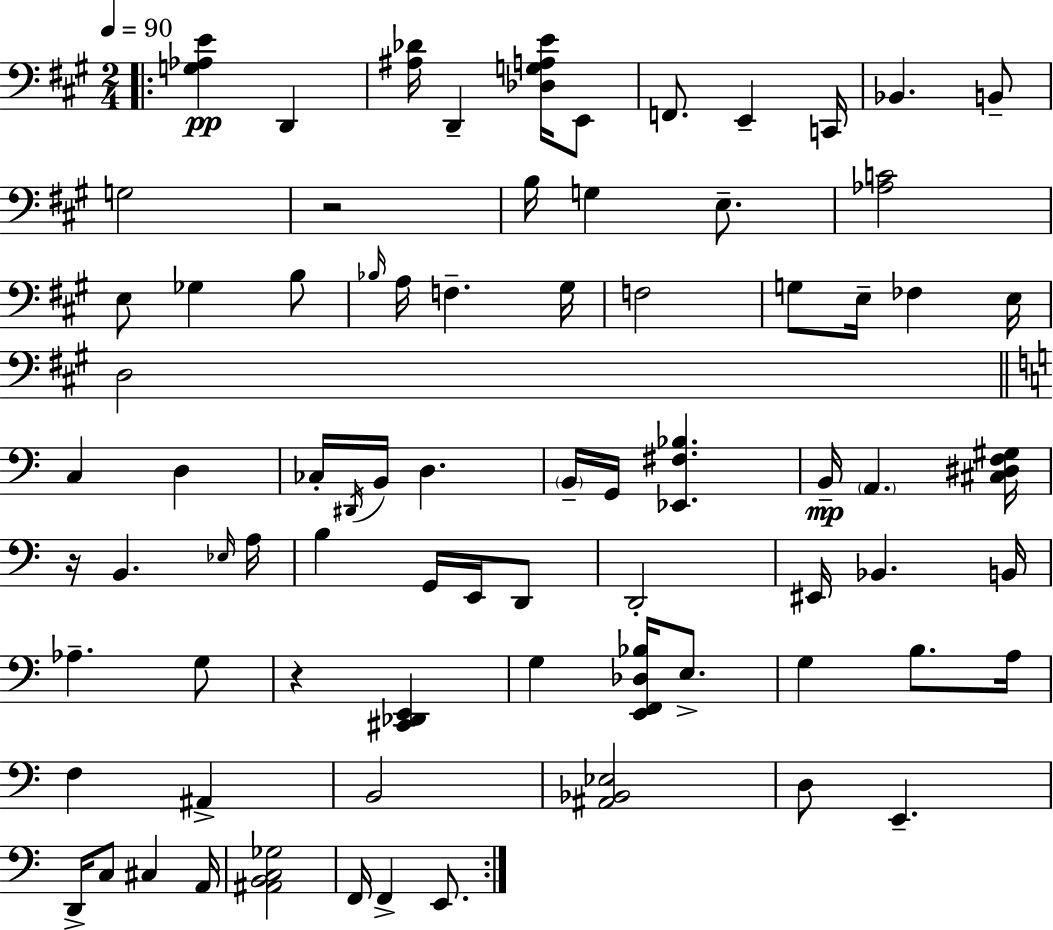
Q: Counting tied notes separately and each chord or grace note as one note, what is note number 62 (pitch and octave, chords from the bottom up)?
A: F3